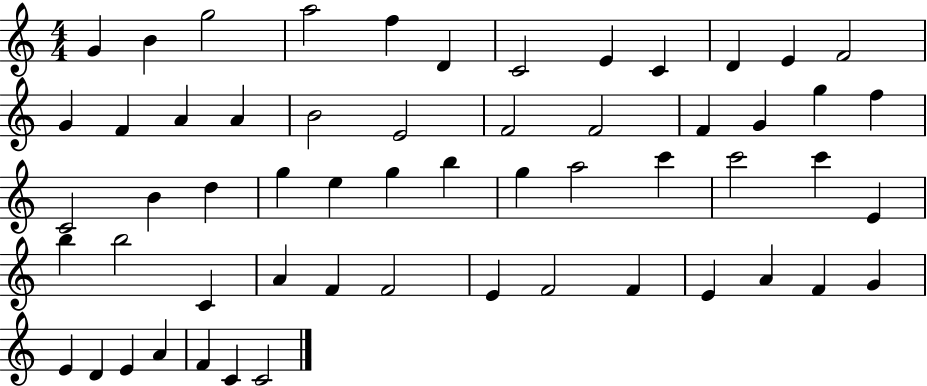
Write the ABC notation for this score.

X:1
T:
M:4/4
L:1/8
K:C
G2 B2 g4 | a4 f2 D2 | C4 E2 C2 | D2 E2 F4 |
G2 F2 A2 A2 | B4 E4 | F4 F4 | F2 G2 g2 f2 |
C4 B2 d2 | g2 e2 g2 b2 | g2 a4 c'2 | c'4 c'2 E2 |
b2 b4 C2 | A2 F2 F4 | E2 F4 F2 | E2 A2 F2 G2 |
E2 D2 E2 A2 | F2 C2 C4 |]